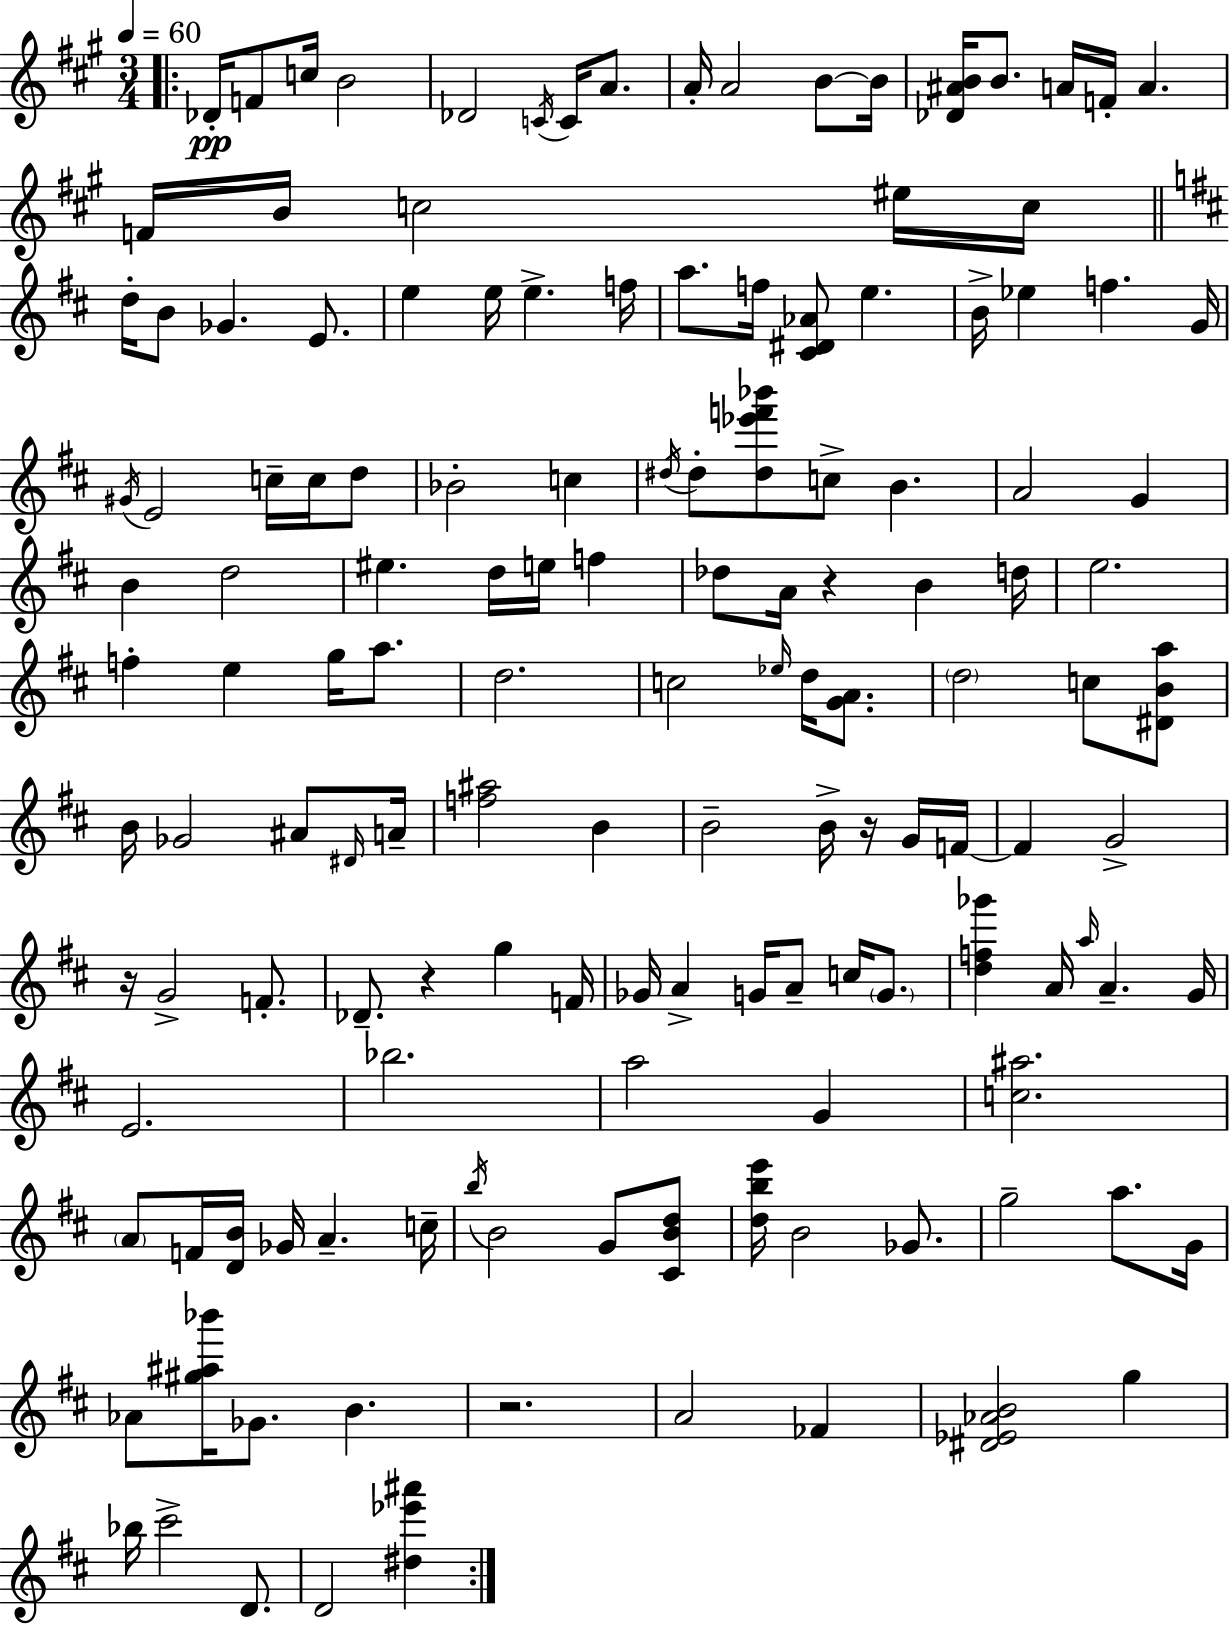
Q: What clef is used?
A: treble